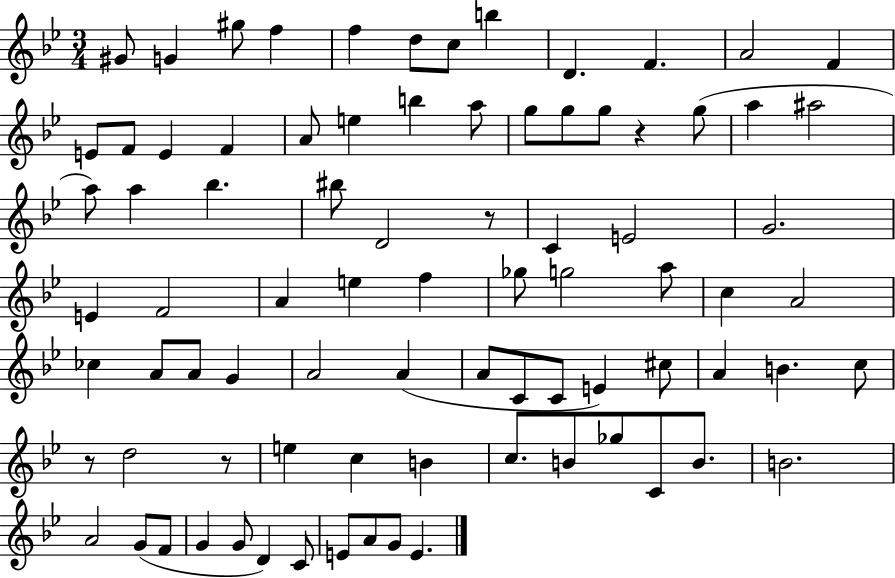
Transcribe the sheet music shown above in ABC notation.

X:1
T:
M:3/4
L:1/8
K:Bb
^G =G2 ^g f2 | f2 d c =b2 | D3 F3 | A4 F2 |
=E F =E2 F2 | A =e2 =b2 a | g g g z2 (g | a2 ^a4 |
a) a2 b3 | ^b D4 z | C2 =E4 | G6 |
=E2 F4 | A2 =e2 f2 | _g =g4 a | c2 A4 |
_c2 A A G2 | A4 (A2 | A C C =E2) ^c | A2 =B3 c |
z d4 z | =e2 c2 =B2 | c3/2 =B _g C =B3/2 | =B6 |
A4 (G F | G2 G D2) C | =E A G =E3 |]